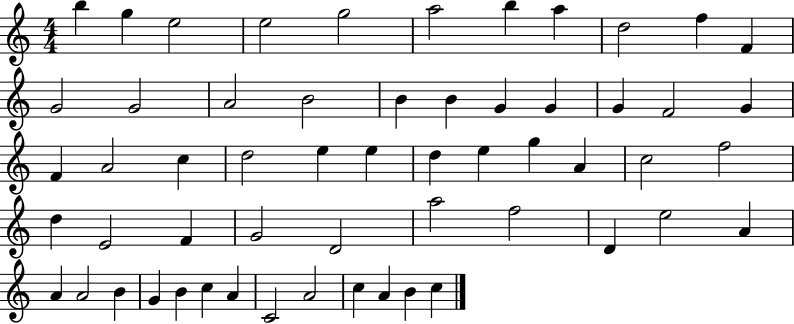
B5/q G5/q E5/h E5/h G5/h A5/h B5/q A5/q D5/h F5/q F4/q G4/h G4/h A4/h B4/h B4/q B4/q G4/q G4/q G4/q F4/h G4/q F4/q A4/h C5/q D5/h E5/q E5/q D5/q E5/q G5/q A4/q C5/h F5/h D5/q E4/h F4/q G4/h D4/h A5/h F5/h D4/q E5/h A4/q A4/q A4/h B4/q G4/q B4/q C5/q A4/q C4/h A4/h C5/q A4/q B4/q C5/q